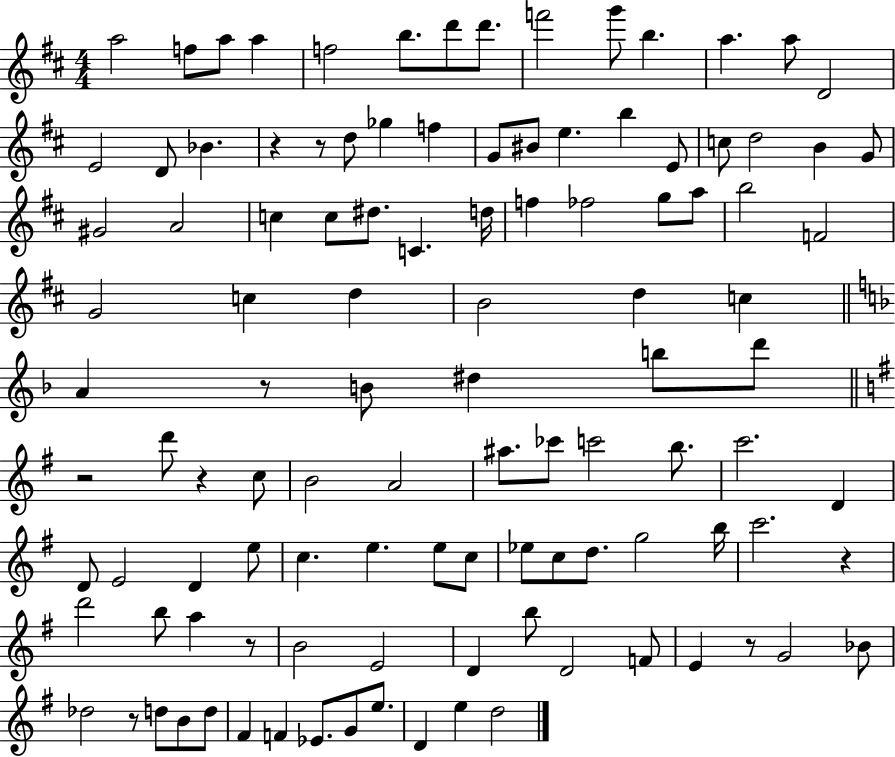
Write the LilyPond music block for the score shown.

{
  \clef treble
  \numericTimeSignature
  \time 4/4
  \key d \major
  a''2 f''8 a''8 a''4 | f''2 b''8. d'''8 d'''8. | f'''2 g'''8 b''4. | a''4. a''8 d'2 | \break e'2 d'8 bes'4. | r4 r8 d''8 ges''4 f''4 | g'8 bis'8 e''4. b''4 e'8 | c''8 d''2 b'4 g'8 | \break gis'2 a'2 | c''4 c''8 dis''8. c'4. d''16 | f''4 fes''2 g''8 a''8 | b''2 f'2 | \break g'2 c''4 d''4 | b'2 d''4 c''4 | \bar "||" \break \key d \minor a'4 r8 b'8 dis''4 b''8 d'''8 | \bar "||" \break \key g \major r2 d'''8 r4 c''8 | b'2 a'2 | ais''8. ces'''8 c'''2 b''8. | c'''2. d'4 | \break d'8 e'2 d'4 e''8 | c''4. e''4. e''8 c''8 | ees''8 c''8 d''8. g''2 b''16 | c'''2. r4 | \break d'''2 b''8 a''4 r8 | b'2 e'2 | d'4 b''8 d'2 f'8 | e'4 r8 g'2 bes'8 | \break des''2 r8 d''8 b'8 d''8 | fis'4 f'4 ees'8. g'8 e''8. | d'4 e''4 d''2 | \bar "|."
}